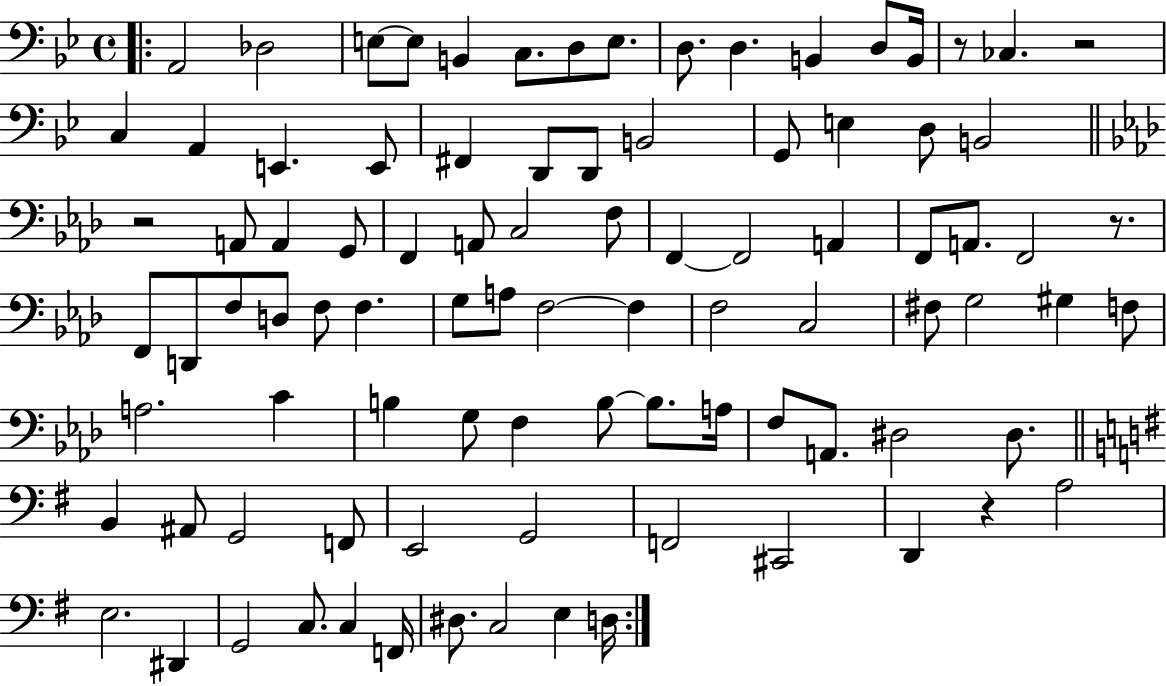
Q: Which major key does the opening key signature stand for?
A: Bb major